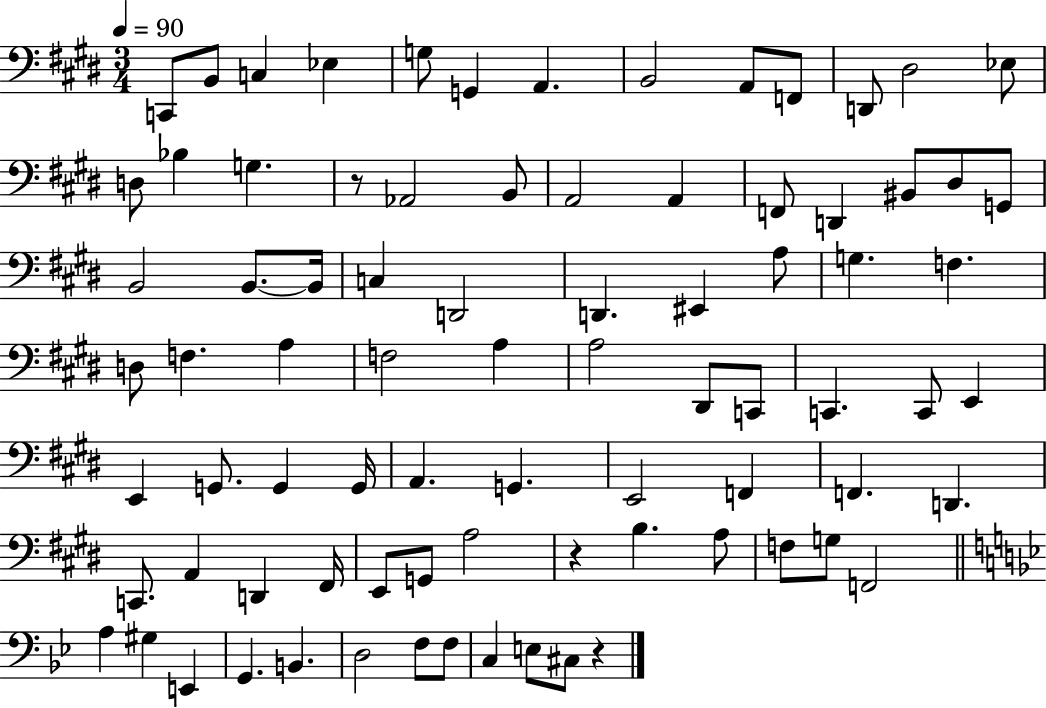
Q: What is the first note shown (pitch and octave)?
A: C2